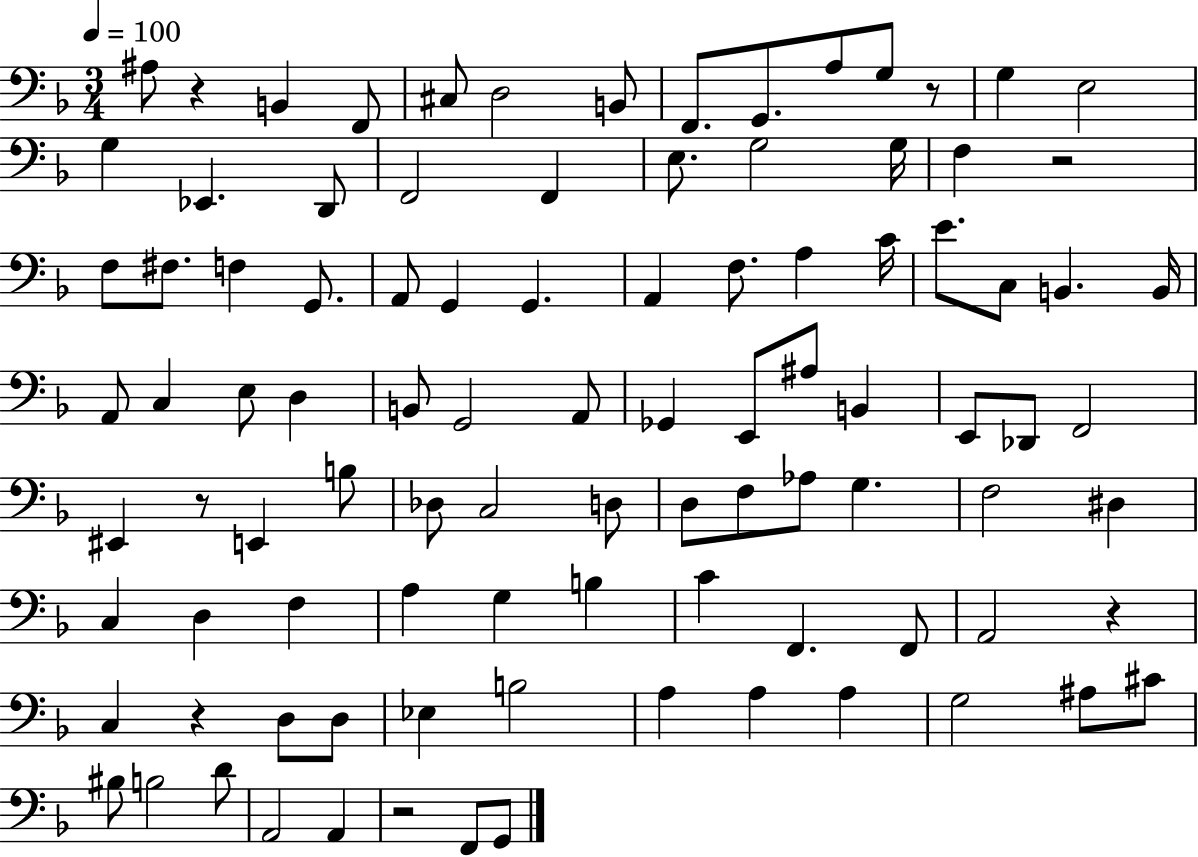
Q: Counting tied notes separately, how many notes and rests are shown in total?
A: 97